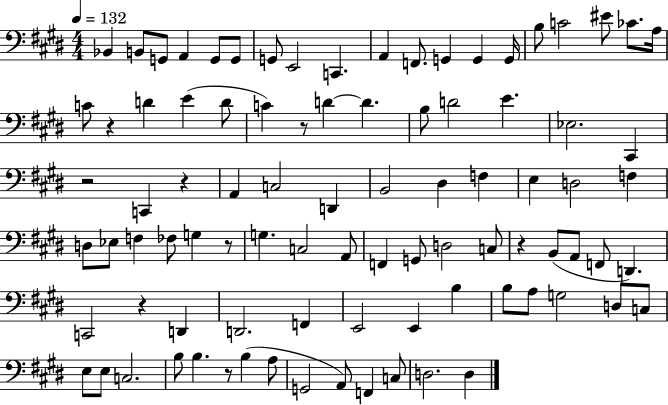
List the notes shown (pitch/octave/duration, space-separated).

Bb2/q B2/e G2/e A2/q G2/e G2/e G2/e E2/h C2/q. A2/q F2/e. G2/q G2/q G2/s B3/e C4/h E#4/e Cb4/e. A3/s C4/e R/q D4/q E4/q D4/e C4/q R/e D4/q D4/q. B3/e D4/h E4/q. Eb3/h. C#2/q R/h C2/q R/q A2/q C3/h D2/q B2/h D#3/q F3/q E3/q D3/h F3/q D3/e Eb3/e F3/q Fb3/e G3/q R/e G3/q. C3/h A2/e F2/q G2/e D3/h C3/e R/q B2/e A2/e F2/e D2/q. C2/h R/q D2/q D2/h. F2/q E2/h E2/q B3/q B3/e A3/e G3/h D3/e C3/e E3/e E3/e C3/h. B3/e B3/q. R/e B3/q A3/e G2/h A2/e F2/q C3/e D3/h. D3/q